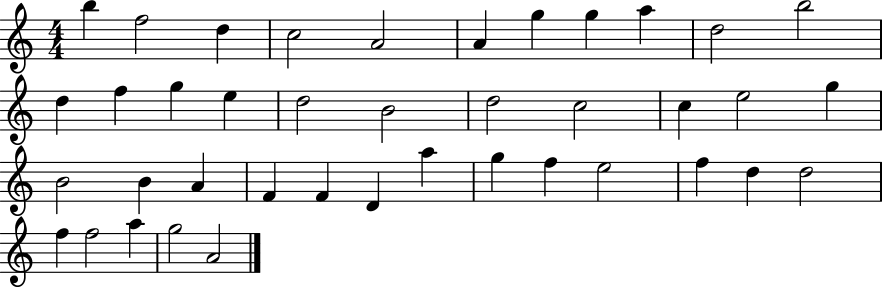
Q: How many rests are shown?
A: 0